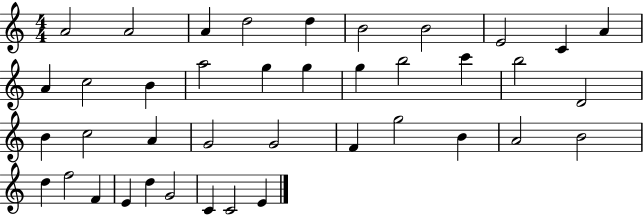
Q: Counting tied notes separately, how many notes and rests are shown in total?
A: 40